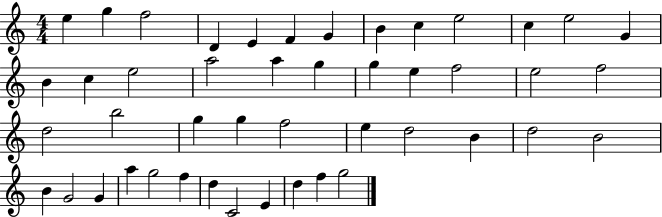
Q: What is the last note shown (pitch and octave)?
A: G5